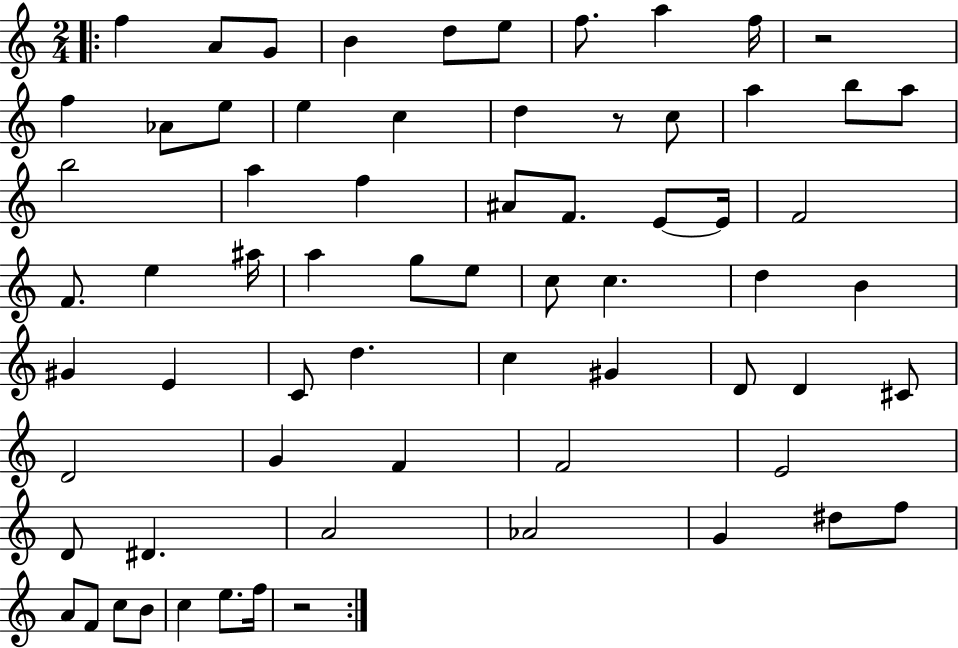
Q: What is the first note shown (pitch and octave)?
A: F5